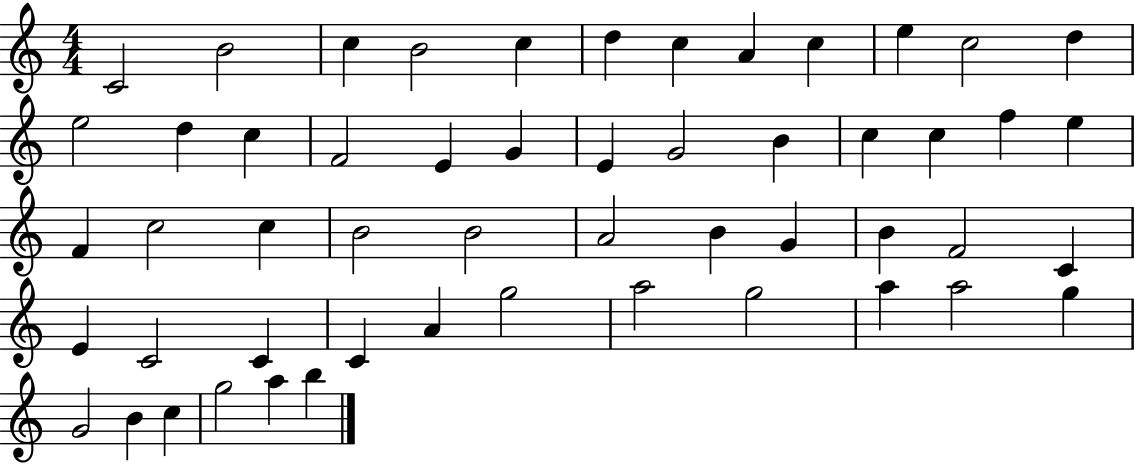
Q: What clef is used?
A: treble